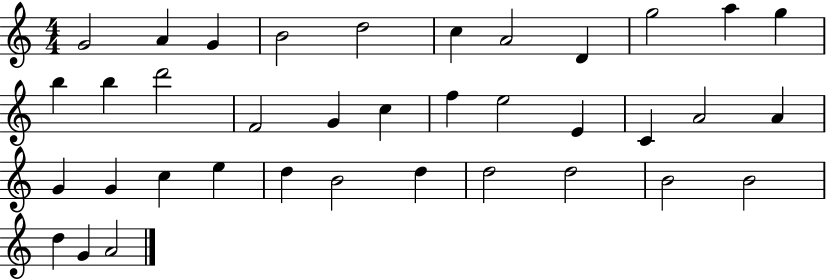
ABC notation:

X:1
T:
M:4/4
L:1/8
K:C
G4 A2 G2 | B4 d4 | c2 A4 D2 | g4 a2 g2 |
b2 b2 d'4 | F4 G2 c2 | f2 e4 E2 | C2 A4 A2 |
G2 G2 c2 e2 | d2 B4 d2 | d4 d4 | B4 B4 |
d2 G2 A4 |]